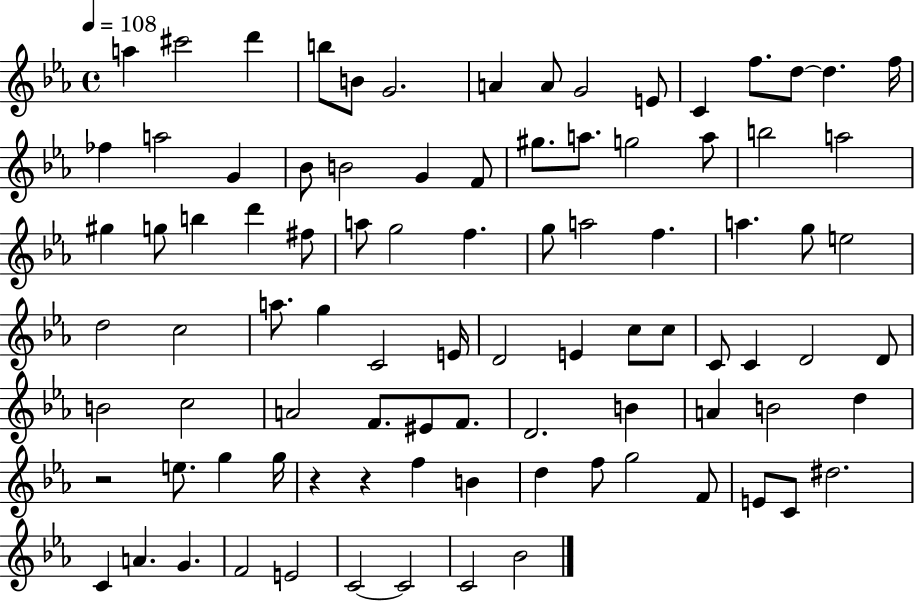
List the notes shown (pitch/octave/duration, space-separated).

A5/q C#6/h D6/q B5/e B4/e G4/h. A4/q A4/e G4/h E4/e C4/q F5/e. D5/e D5/q. F5/s Fb5/q A5/h G4/q Bb4/e B4/h G4/q F4/e G#5/e. A5/e. G5/h A5/e B5/h A5/h G#5/q G5/e B5/q D6/q F#5/e A5/e G5/h F5/q. G5/e A5/h F5/q. A5/q. G5/e E5/h D5/h C5/h A5/e. G5/q C4/h E4/s D4/h E4/q C5/e C5/e C4/e C4/q D4/h D4/e B4/h C5/h A4/h F4/e. E#4/e F4/e. D4/h. B4/q A4/q B4/h D5/q R/h E5/e. G5/q G5/s R/q R/q F5/q B4/q D5/q F5/e G5/h F4/e E4/e C4/e D#5/h. C4/q A4/q. G4/q. F4/h E4/h C4/h C4/h C4/h Bb4/h